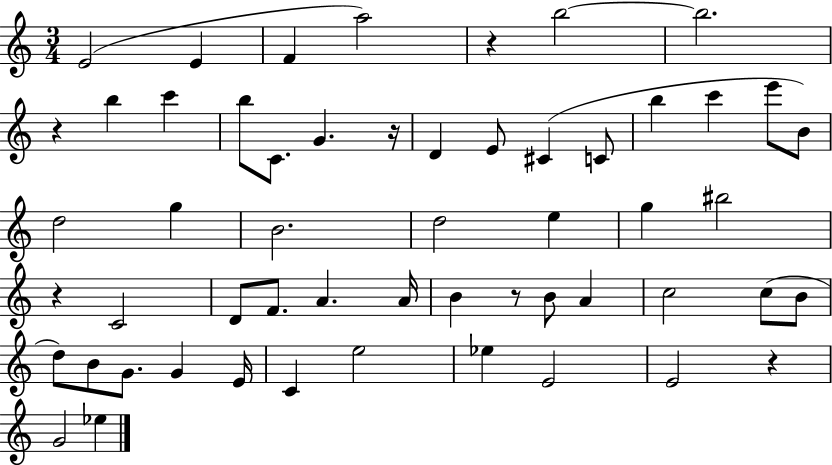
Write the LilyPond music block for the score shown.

{
  \clef treble
  \numericTimeSignature
  \time 3/4
  \key c \major
  e'2( e'4 | f'4 a''2) | r4 b''2~ | b''2. | \break r4 b''4 c'''4 | b''8 c'8. g'4. r16 | d'4 e'8 cis'4( c'8 | b''4 c'''4 e'''8 b'8) | \break d''2 g''4 | b'2. | d''2 e''4 | g''4 bis''2 | \break r4 c'2 | d'8 f'8. a'4. a'16 | b'4 r8 b'8 a'4 | c''2 c''8( b'8 | \break d''8) b'8 g'8. g'4 e'16 | c'4 e''2 | ees''4 e'2 | e'2 r4 | \break g'2 ees''4 | \bar "|."
}